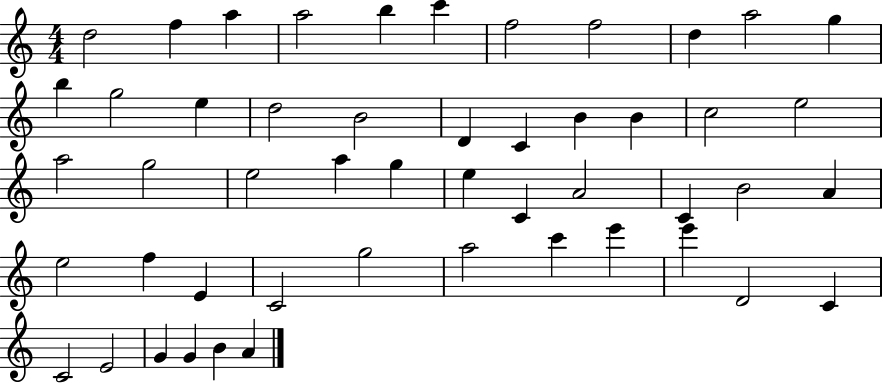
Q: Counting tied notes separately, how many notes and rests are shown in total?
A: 50